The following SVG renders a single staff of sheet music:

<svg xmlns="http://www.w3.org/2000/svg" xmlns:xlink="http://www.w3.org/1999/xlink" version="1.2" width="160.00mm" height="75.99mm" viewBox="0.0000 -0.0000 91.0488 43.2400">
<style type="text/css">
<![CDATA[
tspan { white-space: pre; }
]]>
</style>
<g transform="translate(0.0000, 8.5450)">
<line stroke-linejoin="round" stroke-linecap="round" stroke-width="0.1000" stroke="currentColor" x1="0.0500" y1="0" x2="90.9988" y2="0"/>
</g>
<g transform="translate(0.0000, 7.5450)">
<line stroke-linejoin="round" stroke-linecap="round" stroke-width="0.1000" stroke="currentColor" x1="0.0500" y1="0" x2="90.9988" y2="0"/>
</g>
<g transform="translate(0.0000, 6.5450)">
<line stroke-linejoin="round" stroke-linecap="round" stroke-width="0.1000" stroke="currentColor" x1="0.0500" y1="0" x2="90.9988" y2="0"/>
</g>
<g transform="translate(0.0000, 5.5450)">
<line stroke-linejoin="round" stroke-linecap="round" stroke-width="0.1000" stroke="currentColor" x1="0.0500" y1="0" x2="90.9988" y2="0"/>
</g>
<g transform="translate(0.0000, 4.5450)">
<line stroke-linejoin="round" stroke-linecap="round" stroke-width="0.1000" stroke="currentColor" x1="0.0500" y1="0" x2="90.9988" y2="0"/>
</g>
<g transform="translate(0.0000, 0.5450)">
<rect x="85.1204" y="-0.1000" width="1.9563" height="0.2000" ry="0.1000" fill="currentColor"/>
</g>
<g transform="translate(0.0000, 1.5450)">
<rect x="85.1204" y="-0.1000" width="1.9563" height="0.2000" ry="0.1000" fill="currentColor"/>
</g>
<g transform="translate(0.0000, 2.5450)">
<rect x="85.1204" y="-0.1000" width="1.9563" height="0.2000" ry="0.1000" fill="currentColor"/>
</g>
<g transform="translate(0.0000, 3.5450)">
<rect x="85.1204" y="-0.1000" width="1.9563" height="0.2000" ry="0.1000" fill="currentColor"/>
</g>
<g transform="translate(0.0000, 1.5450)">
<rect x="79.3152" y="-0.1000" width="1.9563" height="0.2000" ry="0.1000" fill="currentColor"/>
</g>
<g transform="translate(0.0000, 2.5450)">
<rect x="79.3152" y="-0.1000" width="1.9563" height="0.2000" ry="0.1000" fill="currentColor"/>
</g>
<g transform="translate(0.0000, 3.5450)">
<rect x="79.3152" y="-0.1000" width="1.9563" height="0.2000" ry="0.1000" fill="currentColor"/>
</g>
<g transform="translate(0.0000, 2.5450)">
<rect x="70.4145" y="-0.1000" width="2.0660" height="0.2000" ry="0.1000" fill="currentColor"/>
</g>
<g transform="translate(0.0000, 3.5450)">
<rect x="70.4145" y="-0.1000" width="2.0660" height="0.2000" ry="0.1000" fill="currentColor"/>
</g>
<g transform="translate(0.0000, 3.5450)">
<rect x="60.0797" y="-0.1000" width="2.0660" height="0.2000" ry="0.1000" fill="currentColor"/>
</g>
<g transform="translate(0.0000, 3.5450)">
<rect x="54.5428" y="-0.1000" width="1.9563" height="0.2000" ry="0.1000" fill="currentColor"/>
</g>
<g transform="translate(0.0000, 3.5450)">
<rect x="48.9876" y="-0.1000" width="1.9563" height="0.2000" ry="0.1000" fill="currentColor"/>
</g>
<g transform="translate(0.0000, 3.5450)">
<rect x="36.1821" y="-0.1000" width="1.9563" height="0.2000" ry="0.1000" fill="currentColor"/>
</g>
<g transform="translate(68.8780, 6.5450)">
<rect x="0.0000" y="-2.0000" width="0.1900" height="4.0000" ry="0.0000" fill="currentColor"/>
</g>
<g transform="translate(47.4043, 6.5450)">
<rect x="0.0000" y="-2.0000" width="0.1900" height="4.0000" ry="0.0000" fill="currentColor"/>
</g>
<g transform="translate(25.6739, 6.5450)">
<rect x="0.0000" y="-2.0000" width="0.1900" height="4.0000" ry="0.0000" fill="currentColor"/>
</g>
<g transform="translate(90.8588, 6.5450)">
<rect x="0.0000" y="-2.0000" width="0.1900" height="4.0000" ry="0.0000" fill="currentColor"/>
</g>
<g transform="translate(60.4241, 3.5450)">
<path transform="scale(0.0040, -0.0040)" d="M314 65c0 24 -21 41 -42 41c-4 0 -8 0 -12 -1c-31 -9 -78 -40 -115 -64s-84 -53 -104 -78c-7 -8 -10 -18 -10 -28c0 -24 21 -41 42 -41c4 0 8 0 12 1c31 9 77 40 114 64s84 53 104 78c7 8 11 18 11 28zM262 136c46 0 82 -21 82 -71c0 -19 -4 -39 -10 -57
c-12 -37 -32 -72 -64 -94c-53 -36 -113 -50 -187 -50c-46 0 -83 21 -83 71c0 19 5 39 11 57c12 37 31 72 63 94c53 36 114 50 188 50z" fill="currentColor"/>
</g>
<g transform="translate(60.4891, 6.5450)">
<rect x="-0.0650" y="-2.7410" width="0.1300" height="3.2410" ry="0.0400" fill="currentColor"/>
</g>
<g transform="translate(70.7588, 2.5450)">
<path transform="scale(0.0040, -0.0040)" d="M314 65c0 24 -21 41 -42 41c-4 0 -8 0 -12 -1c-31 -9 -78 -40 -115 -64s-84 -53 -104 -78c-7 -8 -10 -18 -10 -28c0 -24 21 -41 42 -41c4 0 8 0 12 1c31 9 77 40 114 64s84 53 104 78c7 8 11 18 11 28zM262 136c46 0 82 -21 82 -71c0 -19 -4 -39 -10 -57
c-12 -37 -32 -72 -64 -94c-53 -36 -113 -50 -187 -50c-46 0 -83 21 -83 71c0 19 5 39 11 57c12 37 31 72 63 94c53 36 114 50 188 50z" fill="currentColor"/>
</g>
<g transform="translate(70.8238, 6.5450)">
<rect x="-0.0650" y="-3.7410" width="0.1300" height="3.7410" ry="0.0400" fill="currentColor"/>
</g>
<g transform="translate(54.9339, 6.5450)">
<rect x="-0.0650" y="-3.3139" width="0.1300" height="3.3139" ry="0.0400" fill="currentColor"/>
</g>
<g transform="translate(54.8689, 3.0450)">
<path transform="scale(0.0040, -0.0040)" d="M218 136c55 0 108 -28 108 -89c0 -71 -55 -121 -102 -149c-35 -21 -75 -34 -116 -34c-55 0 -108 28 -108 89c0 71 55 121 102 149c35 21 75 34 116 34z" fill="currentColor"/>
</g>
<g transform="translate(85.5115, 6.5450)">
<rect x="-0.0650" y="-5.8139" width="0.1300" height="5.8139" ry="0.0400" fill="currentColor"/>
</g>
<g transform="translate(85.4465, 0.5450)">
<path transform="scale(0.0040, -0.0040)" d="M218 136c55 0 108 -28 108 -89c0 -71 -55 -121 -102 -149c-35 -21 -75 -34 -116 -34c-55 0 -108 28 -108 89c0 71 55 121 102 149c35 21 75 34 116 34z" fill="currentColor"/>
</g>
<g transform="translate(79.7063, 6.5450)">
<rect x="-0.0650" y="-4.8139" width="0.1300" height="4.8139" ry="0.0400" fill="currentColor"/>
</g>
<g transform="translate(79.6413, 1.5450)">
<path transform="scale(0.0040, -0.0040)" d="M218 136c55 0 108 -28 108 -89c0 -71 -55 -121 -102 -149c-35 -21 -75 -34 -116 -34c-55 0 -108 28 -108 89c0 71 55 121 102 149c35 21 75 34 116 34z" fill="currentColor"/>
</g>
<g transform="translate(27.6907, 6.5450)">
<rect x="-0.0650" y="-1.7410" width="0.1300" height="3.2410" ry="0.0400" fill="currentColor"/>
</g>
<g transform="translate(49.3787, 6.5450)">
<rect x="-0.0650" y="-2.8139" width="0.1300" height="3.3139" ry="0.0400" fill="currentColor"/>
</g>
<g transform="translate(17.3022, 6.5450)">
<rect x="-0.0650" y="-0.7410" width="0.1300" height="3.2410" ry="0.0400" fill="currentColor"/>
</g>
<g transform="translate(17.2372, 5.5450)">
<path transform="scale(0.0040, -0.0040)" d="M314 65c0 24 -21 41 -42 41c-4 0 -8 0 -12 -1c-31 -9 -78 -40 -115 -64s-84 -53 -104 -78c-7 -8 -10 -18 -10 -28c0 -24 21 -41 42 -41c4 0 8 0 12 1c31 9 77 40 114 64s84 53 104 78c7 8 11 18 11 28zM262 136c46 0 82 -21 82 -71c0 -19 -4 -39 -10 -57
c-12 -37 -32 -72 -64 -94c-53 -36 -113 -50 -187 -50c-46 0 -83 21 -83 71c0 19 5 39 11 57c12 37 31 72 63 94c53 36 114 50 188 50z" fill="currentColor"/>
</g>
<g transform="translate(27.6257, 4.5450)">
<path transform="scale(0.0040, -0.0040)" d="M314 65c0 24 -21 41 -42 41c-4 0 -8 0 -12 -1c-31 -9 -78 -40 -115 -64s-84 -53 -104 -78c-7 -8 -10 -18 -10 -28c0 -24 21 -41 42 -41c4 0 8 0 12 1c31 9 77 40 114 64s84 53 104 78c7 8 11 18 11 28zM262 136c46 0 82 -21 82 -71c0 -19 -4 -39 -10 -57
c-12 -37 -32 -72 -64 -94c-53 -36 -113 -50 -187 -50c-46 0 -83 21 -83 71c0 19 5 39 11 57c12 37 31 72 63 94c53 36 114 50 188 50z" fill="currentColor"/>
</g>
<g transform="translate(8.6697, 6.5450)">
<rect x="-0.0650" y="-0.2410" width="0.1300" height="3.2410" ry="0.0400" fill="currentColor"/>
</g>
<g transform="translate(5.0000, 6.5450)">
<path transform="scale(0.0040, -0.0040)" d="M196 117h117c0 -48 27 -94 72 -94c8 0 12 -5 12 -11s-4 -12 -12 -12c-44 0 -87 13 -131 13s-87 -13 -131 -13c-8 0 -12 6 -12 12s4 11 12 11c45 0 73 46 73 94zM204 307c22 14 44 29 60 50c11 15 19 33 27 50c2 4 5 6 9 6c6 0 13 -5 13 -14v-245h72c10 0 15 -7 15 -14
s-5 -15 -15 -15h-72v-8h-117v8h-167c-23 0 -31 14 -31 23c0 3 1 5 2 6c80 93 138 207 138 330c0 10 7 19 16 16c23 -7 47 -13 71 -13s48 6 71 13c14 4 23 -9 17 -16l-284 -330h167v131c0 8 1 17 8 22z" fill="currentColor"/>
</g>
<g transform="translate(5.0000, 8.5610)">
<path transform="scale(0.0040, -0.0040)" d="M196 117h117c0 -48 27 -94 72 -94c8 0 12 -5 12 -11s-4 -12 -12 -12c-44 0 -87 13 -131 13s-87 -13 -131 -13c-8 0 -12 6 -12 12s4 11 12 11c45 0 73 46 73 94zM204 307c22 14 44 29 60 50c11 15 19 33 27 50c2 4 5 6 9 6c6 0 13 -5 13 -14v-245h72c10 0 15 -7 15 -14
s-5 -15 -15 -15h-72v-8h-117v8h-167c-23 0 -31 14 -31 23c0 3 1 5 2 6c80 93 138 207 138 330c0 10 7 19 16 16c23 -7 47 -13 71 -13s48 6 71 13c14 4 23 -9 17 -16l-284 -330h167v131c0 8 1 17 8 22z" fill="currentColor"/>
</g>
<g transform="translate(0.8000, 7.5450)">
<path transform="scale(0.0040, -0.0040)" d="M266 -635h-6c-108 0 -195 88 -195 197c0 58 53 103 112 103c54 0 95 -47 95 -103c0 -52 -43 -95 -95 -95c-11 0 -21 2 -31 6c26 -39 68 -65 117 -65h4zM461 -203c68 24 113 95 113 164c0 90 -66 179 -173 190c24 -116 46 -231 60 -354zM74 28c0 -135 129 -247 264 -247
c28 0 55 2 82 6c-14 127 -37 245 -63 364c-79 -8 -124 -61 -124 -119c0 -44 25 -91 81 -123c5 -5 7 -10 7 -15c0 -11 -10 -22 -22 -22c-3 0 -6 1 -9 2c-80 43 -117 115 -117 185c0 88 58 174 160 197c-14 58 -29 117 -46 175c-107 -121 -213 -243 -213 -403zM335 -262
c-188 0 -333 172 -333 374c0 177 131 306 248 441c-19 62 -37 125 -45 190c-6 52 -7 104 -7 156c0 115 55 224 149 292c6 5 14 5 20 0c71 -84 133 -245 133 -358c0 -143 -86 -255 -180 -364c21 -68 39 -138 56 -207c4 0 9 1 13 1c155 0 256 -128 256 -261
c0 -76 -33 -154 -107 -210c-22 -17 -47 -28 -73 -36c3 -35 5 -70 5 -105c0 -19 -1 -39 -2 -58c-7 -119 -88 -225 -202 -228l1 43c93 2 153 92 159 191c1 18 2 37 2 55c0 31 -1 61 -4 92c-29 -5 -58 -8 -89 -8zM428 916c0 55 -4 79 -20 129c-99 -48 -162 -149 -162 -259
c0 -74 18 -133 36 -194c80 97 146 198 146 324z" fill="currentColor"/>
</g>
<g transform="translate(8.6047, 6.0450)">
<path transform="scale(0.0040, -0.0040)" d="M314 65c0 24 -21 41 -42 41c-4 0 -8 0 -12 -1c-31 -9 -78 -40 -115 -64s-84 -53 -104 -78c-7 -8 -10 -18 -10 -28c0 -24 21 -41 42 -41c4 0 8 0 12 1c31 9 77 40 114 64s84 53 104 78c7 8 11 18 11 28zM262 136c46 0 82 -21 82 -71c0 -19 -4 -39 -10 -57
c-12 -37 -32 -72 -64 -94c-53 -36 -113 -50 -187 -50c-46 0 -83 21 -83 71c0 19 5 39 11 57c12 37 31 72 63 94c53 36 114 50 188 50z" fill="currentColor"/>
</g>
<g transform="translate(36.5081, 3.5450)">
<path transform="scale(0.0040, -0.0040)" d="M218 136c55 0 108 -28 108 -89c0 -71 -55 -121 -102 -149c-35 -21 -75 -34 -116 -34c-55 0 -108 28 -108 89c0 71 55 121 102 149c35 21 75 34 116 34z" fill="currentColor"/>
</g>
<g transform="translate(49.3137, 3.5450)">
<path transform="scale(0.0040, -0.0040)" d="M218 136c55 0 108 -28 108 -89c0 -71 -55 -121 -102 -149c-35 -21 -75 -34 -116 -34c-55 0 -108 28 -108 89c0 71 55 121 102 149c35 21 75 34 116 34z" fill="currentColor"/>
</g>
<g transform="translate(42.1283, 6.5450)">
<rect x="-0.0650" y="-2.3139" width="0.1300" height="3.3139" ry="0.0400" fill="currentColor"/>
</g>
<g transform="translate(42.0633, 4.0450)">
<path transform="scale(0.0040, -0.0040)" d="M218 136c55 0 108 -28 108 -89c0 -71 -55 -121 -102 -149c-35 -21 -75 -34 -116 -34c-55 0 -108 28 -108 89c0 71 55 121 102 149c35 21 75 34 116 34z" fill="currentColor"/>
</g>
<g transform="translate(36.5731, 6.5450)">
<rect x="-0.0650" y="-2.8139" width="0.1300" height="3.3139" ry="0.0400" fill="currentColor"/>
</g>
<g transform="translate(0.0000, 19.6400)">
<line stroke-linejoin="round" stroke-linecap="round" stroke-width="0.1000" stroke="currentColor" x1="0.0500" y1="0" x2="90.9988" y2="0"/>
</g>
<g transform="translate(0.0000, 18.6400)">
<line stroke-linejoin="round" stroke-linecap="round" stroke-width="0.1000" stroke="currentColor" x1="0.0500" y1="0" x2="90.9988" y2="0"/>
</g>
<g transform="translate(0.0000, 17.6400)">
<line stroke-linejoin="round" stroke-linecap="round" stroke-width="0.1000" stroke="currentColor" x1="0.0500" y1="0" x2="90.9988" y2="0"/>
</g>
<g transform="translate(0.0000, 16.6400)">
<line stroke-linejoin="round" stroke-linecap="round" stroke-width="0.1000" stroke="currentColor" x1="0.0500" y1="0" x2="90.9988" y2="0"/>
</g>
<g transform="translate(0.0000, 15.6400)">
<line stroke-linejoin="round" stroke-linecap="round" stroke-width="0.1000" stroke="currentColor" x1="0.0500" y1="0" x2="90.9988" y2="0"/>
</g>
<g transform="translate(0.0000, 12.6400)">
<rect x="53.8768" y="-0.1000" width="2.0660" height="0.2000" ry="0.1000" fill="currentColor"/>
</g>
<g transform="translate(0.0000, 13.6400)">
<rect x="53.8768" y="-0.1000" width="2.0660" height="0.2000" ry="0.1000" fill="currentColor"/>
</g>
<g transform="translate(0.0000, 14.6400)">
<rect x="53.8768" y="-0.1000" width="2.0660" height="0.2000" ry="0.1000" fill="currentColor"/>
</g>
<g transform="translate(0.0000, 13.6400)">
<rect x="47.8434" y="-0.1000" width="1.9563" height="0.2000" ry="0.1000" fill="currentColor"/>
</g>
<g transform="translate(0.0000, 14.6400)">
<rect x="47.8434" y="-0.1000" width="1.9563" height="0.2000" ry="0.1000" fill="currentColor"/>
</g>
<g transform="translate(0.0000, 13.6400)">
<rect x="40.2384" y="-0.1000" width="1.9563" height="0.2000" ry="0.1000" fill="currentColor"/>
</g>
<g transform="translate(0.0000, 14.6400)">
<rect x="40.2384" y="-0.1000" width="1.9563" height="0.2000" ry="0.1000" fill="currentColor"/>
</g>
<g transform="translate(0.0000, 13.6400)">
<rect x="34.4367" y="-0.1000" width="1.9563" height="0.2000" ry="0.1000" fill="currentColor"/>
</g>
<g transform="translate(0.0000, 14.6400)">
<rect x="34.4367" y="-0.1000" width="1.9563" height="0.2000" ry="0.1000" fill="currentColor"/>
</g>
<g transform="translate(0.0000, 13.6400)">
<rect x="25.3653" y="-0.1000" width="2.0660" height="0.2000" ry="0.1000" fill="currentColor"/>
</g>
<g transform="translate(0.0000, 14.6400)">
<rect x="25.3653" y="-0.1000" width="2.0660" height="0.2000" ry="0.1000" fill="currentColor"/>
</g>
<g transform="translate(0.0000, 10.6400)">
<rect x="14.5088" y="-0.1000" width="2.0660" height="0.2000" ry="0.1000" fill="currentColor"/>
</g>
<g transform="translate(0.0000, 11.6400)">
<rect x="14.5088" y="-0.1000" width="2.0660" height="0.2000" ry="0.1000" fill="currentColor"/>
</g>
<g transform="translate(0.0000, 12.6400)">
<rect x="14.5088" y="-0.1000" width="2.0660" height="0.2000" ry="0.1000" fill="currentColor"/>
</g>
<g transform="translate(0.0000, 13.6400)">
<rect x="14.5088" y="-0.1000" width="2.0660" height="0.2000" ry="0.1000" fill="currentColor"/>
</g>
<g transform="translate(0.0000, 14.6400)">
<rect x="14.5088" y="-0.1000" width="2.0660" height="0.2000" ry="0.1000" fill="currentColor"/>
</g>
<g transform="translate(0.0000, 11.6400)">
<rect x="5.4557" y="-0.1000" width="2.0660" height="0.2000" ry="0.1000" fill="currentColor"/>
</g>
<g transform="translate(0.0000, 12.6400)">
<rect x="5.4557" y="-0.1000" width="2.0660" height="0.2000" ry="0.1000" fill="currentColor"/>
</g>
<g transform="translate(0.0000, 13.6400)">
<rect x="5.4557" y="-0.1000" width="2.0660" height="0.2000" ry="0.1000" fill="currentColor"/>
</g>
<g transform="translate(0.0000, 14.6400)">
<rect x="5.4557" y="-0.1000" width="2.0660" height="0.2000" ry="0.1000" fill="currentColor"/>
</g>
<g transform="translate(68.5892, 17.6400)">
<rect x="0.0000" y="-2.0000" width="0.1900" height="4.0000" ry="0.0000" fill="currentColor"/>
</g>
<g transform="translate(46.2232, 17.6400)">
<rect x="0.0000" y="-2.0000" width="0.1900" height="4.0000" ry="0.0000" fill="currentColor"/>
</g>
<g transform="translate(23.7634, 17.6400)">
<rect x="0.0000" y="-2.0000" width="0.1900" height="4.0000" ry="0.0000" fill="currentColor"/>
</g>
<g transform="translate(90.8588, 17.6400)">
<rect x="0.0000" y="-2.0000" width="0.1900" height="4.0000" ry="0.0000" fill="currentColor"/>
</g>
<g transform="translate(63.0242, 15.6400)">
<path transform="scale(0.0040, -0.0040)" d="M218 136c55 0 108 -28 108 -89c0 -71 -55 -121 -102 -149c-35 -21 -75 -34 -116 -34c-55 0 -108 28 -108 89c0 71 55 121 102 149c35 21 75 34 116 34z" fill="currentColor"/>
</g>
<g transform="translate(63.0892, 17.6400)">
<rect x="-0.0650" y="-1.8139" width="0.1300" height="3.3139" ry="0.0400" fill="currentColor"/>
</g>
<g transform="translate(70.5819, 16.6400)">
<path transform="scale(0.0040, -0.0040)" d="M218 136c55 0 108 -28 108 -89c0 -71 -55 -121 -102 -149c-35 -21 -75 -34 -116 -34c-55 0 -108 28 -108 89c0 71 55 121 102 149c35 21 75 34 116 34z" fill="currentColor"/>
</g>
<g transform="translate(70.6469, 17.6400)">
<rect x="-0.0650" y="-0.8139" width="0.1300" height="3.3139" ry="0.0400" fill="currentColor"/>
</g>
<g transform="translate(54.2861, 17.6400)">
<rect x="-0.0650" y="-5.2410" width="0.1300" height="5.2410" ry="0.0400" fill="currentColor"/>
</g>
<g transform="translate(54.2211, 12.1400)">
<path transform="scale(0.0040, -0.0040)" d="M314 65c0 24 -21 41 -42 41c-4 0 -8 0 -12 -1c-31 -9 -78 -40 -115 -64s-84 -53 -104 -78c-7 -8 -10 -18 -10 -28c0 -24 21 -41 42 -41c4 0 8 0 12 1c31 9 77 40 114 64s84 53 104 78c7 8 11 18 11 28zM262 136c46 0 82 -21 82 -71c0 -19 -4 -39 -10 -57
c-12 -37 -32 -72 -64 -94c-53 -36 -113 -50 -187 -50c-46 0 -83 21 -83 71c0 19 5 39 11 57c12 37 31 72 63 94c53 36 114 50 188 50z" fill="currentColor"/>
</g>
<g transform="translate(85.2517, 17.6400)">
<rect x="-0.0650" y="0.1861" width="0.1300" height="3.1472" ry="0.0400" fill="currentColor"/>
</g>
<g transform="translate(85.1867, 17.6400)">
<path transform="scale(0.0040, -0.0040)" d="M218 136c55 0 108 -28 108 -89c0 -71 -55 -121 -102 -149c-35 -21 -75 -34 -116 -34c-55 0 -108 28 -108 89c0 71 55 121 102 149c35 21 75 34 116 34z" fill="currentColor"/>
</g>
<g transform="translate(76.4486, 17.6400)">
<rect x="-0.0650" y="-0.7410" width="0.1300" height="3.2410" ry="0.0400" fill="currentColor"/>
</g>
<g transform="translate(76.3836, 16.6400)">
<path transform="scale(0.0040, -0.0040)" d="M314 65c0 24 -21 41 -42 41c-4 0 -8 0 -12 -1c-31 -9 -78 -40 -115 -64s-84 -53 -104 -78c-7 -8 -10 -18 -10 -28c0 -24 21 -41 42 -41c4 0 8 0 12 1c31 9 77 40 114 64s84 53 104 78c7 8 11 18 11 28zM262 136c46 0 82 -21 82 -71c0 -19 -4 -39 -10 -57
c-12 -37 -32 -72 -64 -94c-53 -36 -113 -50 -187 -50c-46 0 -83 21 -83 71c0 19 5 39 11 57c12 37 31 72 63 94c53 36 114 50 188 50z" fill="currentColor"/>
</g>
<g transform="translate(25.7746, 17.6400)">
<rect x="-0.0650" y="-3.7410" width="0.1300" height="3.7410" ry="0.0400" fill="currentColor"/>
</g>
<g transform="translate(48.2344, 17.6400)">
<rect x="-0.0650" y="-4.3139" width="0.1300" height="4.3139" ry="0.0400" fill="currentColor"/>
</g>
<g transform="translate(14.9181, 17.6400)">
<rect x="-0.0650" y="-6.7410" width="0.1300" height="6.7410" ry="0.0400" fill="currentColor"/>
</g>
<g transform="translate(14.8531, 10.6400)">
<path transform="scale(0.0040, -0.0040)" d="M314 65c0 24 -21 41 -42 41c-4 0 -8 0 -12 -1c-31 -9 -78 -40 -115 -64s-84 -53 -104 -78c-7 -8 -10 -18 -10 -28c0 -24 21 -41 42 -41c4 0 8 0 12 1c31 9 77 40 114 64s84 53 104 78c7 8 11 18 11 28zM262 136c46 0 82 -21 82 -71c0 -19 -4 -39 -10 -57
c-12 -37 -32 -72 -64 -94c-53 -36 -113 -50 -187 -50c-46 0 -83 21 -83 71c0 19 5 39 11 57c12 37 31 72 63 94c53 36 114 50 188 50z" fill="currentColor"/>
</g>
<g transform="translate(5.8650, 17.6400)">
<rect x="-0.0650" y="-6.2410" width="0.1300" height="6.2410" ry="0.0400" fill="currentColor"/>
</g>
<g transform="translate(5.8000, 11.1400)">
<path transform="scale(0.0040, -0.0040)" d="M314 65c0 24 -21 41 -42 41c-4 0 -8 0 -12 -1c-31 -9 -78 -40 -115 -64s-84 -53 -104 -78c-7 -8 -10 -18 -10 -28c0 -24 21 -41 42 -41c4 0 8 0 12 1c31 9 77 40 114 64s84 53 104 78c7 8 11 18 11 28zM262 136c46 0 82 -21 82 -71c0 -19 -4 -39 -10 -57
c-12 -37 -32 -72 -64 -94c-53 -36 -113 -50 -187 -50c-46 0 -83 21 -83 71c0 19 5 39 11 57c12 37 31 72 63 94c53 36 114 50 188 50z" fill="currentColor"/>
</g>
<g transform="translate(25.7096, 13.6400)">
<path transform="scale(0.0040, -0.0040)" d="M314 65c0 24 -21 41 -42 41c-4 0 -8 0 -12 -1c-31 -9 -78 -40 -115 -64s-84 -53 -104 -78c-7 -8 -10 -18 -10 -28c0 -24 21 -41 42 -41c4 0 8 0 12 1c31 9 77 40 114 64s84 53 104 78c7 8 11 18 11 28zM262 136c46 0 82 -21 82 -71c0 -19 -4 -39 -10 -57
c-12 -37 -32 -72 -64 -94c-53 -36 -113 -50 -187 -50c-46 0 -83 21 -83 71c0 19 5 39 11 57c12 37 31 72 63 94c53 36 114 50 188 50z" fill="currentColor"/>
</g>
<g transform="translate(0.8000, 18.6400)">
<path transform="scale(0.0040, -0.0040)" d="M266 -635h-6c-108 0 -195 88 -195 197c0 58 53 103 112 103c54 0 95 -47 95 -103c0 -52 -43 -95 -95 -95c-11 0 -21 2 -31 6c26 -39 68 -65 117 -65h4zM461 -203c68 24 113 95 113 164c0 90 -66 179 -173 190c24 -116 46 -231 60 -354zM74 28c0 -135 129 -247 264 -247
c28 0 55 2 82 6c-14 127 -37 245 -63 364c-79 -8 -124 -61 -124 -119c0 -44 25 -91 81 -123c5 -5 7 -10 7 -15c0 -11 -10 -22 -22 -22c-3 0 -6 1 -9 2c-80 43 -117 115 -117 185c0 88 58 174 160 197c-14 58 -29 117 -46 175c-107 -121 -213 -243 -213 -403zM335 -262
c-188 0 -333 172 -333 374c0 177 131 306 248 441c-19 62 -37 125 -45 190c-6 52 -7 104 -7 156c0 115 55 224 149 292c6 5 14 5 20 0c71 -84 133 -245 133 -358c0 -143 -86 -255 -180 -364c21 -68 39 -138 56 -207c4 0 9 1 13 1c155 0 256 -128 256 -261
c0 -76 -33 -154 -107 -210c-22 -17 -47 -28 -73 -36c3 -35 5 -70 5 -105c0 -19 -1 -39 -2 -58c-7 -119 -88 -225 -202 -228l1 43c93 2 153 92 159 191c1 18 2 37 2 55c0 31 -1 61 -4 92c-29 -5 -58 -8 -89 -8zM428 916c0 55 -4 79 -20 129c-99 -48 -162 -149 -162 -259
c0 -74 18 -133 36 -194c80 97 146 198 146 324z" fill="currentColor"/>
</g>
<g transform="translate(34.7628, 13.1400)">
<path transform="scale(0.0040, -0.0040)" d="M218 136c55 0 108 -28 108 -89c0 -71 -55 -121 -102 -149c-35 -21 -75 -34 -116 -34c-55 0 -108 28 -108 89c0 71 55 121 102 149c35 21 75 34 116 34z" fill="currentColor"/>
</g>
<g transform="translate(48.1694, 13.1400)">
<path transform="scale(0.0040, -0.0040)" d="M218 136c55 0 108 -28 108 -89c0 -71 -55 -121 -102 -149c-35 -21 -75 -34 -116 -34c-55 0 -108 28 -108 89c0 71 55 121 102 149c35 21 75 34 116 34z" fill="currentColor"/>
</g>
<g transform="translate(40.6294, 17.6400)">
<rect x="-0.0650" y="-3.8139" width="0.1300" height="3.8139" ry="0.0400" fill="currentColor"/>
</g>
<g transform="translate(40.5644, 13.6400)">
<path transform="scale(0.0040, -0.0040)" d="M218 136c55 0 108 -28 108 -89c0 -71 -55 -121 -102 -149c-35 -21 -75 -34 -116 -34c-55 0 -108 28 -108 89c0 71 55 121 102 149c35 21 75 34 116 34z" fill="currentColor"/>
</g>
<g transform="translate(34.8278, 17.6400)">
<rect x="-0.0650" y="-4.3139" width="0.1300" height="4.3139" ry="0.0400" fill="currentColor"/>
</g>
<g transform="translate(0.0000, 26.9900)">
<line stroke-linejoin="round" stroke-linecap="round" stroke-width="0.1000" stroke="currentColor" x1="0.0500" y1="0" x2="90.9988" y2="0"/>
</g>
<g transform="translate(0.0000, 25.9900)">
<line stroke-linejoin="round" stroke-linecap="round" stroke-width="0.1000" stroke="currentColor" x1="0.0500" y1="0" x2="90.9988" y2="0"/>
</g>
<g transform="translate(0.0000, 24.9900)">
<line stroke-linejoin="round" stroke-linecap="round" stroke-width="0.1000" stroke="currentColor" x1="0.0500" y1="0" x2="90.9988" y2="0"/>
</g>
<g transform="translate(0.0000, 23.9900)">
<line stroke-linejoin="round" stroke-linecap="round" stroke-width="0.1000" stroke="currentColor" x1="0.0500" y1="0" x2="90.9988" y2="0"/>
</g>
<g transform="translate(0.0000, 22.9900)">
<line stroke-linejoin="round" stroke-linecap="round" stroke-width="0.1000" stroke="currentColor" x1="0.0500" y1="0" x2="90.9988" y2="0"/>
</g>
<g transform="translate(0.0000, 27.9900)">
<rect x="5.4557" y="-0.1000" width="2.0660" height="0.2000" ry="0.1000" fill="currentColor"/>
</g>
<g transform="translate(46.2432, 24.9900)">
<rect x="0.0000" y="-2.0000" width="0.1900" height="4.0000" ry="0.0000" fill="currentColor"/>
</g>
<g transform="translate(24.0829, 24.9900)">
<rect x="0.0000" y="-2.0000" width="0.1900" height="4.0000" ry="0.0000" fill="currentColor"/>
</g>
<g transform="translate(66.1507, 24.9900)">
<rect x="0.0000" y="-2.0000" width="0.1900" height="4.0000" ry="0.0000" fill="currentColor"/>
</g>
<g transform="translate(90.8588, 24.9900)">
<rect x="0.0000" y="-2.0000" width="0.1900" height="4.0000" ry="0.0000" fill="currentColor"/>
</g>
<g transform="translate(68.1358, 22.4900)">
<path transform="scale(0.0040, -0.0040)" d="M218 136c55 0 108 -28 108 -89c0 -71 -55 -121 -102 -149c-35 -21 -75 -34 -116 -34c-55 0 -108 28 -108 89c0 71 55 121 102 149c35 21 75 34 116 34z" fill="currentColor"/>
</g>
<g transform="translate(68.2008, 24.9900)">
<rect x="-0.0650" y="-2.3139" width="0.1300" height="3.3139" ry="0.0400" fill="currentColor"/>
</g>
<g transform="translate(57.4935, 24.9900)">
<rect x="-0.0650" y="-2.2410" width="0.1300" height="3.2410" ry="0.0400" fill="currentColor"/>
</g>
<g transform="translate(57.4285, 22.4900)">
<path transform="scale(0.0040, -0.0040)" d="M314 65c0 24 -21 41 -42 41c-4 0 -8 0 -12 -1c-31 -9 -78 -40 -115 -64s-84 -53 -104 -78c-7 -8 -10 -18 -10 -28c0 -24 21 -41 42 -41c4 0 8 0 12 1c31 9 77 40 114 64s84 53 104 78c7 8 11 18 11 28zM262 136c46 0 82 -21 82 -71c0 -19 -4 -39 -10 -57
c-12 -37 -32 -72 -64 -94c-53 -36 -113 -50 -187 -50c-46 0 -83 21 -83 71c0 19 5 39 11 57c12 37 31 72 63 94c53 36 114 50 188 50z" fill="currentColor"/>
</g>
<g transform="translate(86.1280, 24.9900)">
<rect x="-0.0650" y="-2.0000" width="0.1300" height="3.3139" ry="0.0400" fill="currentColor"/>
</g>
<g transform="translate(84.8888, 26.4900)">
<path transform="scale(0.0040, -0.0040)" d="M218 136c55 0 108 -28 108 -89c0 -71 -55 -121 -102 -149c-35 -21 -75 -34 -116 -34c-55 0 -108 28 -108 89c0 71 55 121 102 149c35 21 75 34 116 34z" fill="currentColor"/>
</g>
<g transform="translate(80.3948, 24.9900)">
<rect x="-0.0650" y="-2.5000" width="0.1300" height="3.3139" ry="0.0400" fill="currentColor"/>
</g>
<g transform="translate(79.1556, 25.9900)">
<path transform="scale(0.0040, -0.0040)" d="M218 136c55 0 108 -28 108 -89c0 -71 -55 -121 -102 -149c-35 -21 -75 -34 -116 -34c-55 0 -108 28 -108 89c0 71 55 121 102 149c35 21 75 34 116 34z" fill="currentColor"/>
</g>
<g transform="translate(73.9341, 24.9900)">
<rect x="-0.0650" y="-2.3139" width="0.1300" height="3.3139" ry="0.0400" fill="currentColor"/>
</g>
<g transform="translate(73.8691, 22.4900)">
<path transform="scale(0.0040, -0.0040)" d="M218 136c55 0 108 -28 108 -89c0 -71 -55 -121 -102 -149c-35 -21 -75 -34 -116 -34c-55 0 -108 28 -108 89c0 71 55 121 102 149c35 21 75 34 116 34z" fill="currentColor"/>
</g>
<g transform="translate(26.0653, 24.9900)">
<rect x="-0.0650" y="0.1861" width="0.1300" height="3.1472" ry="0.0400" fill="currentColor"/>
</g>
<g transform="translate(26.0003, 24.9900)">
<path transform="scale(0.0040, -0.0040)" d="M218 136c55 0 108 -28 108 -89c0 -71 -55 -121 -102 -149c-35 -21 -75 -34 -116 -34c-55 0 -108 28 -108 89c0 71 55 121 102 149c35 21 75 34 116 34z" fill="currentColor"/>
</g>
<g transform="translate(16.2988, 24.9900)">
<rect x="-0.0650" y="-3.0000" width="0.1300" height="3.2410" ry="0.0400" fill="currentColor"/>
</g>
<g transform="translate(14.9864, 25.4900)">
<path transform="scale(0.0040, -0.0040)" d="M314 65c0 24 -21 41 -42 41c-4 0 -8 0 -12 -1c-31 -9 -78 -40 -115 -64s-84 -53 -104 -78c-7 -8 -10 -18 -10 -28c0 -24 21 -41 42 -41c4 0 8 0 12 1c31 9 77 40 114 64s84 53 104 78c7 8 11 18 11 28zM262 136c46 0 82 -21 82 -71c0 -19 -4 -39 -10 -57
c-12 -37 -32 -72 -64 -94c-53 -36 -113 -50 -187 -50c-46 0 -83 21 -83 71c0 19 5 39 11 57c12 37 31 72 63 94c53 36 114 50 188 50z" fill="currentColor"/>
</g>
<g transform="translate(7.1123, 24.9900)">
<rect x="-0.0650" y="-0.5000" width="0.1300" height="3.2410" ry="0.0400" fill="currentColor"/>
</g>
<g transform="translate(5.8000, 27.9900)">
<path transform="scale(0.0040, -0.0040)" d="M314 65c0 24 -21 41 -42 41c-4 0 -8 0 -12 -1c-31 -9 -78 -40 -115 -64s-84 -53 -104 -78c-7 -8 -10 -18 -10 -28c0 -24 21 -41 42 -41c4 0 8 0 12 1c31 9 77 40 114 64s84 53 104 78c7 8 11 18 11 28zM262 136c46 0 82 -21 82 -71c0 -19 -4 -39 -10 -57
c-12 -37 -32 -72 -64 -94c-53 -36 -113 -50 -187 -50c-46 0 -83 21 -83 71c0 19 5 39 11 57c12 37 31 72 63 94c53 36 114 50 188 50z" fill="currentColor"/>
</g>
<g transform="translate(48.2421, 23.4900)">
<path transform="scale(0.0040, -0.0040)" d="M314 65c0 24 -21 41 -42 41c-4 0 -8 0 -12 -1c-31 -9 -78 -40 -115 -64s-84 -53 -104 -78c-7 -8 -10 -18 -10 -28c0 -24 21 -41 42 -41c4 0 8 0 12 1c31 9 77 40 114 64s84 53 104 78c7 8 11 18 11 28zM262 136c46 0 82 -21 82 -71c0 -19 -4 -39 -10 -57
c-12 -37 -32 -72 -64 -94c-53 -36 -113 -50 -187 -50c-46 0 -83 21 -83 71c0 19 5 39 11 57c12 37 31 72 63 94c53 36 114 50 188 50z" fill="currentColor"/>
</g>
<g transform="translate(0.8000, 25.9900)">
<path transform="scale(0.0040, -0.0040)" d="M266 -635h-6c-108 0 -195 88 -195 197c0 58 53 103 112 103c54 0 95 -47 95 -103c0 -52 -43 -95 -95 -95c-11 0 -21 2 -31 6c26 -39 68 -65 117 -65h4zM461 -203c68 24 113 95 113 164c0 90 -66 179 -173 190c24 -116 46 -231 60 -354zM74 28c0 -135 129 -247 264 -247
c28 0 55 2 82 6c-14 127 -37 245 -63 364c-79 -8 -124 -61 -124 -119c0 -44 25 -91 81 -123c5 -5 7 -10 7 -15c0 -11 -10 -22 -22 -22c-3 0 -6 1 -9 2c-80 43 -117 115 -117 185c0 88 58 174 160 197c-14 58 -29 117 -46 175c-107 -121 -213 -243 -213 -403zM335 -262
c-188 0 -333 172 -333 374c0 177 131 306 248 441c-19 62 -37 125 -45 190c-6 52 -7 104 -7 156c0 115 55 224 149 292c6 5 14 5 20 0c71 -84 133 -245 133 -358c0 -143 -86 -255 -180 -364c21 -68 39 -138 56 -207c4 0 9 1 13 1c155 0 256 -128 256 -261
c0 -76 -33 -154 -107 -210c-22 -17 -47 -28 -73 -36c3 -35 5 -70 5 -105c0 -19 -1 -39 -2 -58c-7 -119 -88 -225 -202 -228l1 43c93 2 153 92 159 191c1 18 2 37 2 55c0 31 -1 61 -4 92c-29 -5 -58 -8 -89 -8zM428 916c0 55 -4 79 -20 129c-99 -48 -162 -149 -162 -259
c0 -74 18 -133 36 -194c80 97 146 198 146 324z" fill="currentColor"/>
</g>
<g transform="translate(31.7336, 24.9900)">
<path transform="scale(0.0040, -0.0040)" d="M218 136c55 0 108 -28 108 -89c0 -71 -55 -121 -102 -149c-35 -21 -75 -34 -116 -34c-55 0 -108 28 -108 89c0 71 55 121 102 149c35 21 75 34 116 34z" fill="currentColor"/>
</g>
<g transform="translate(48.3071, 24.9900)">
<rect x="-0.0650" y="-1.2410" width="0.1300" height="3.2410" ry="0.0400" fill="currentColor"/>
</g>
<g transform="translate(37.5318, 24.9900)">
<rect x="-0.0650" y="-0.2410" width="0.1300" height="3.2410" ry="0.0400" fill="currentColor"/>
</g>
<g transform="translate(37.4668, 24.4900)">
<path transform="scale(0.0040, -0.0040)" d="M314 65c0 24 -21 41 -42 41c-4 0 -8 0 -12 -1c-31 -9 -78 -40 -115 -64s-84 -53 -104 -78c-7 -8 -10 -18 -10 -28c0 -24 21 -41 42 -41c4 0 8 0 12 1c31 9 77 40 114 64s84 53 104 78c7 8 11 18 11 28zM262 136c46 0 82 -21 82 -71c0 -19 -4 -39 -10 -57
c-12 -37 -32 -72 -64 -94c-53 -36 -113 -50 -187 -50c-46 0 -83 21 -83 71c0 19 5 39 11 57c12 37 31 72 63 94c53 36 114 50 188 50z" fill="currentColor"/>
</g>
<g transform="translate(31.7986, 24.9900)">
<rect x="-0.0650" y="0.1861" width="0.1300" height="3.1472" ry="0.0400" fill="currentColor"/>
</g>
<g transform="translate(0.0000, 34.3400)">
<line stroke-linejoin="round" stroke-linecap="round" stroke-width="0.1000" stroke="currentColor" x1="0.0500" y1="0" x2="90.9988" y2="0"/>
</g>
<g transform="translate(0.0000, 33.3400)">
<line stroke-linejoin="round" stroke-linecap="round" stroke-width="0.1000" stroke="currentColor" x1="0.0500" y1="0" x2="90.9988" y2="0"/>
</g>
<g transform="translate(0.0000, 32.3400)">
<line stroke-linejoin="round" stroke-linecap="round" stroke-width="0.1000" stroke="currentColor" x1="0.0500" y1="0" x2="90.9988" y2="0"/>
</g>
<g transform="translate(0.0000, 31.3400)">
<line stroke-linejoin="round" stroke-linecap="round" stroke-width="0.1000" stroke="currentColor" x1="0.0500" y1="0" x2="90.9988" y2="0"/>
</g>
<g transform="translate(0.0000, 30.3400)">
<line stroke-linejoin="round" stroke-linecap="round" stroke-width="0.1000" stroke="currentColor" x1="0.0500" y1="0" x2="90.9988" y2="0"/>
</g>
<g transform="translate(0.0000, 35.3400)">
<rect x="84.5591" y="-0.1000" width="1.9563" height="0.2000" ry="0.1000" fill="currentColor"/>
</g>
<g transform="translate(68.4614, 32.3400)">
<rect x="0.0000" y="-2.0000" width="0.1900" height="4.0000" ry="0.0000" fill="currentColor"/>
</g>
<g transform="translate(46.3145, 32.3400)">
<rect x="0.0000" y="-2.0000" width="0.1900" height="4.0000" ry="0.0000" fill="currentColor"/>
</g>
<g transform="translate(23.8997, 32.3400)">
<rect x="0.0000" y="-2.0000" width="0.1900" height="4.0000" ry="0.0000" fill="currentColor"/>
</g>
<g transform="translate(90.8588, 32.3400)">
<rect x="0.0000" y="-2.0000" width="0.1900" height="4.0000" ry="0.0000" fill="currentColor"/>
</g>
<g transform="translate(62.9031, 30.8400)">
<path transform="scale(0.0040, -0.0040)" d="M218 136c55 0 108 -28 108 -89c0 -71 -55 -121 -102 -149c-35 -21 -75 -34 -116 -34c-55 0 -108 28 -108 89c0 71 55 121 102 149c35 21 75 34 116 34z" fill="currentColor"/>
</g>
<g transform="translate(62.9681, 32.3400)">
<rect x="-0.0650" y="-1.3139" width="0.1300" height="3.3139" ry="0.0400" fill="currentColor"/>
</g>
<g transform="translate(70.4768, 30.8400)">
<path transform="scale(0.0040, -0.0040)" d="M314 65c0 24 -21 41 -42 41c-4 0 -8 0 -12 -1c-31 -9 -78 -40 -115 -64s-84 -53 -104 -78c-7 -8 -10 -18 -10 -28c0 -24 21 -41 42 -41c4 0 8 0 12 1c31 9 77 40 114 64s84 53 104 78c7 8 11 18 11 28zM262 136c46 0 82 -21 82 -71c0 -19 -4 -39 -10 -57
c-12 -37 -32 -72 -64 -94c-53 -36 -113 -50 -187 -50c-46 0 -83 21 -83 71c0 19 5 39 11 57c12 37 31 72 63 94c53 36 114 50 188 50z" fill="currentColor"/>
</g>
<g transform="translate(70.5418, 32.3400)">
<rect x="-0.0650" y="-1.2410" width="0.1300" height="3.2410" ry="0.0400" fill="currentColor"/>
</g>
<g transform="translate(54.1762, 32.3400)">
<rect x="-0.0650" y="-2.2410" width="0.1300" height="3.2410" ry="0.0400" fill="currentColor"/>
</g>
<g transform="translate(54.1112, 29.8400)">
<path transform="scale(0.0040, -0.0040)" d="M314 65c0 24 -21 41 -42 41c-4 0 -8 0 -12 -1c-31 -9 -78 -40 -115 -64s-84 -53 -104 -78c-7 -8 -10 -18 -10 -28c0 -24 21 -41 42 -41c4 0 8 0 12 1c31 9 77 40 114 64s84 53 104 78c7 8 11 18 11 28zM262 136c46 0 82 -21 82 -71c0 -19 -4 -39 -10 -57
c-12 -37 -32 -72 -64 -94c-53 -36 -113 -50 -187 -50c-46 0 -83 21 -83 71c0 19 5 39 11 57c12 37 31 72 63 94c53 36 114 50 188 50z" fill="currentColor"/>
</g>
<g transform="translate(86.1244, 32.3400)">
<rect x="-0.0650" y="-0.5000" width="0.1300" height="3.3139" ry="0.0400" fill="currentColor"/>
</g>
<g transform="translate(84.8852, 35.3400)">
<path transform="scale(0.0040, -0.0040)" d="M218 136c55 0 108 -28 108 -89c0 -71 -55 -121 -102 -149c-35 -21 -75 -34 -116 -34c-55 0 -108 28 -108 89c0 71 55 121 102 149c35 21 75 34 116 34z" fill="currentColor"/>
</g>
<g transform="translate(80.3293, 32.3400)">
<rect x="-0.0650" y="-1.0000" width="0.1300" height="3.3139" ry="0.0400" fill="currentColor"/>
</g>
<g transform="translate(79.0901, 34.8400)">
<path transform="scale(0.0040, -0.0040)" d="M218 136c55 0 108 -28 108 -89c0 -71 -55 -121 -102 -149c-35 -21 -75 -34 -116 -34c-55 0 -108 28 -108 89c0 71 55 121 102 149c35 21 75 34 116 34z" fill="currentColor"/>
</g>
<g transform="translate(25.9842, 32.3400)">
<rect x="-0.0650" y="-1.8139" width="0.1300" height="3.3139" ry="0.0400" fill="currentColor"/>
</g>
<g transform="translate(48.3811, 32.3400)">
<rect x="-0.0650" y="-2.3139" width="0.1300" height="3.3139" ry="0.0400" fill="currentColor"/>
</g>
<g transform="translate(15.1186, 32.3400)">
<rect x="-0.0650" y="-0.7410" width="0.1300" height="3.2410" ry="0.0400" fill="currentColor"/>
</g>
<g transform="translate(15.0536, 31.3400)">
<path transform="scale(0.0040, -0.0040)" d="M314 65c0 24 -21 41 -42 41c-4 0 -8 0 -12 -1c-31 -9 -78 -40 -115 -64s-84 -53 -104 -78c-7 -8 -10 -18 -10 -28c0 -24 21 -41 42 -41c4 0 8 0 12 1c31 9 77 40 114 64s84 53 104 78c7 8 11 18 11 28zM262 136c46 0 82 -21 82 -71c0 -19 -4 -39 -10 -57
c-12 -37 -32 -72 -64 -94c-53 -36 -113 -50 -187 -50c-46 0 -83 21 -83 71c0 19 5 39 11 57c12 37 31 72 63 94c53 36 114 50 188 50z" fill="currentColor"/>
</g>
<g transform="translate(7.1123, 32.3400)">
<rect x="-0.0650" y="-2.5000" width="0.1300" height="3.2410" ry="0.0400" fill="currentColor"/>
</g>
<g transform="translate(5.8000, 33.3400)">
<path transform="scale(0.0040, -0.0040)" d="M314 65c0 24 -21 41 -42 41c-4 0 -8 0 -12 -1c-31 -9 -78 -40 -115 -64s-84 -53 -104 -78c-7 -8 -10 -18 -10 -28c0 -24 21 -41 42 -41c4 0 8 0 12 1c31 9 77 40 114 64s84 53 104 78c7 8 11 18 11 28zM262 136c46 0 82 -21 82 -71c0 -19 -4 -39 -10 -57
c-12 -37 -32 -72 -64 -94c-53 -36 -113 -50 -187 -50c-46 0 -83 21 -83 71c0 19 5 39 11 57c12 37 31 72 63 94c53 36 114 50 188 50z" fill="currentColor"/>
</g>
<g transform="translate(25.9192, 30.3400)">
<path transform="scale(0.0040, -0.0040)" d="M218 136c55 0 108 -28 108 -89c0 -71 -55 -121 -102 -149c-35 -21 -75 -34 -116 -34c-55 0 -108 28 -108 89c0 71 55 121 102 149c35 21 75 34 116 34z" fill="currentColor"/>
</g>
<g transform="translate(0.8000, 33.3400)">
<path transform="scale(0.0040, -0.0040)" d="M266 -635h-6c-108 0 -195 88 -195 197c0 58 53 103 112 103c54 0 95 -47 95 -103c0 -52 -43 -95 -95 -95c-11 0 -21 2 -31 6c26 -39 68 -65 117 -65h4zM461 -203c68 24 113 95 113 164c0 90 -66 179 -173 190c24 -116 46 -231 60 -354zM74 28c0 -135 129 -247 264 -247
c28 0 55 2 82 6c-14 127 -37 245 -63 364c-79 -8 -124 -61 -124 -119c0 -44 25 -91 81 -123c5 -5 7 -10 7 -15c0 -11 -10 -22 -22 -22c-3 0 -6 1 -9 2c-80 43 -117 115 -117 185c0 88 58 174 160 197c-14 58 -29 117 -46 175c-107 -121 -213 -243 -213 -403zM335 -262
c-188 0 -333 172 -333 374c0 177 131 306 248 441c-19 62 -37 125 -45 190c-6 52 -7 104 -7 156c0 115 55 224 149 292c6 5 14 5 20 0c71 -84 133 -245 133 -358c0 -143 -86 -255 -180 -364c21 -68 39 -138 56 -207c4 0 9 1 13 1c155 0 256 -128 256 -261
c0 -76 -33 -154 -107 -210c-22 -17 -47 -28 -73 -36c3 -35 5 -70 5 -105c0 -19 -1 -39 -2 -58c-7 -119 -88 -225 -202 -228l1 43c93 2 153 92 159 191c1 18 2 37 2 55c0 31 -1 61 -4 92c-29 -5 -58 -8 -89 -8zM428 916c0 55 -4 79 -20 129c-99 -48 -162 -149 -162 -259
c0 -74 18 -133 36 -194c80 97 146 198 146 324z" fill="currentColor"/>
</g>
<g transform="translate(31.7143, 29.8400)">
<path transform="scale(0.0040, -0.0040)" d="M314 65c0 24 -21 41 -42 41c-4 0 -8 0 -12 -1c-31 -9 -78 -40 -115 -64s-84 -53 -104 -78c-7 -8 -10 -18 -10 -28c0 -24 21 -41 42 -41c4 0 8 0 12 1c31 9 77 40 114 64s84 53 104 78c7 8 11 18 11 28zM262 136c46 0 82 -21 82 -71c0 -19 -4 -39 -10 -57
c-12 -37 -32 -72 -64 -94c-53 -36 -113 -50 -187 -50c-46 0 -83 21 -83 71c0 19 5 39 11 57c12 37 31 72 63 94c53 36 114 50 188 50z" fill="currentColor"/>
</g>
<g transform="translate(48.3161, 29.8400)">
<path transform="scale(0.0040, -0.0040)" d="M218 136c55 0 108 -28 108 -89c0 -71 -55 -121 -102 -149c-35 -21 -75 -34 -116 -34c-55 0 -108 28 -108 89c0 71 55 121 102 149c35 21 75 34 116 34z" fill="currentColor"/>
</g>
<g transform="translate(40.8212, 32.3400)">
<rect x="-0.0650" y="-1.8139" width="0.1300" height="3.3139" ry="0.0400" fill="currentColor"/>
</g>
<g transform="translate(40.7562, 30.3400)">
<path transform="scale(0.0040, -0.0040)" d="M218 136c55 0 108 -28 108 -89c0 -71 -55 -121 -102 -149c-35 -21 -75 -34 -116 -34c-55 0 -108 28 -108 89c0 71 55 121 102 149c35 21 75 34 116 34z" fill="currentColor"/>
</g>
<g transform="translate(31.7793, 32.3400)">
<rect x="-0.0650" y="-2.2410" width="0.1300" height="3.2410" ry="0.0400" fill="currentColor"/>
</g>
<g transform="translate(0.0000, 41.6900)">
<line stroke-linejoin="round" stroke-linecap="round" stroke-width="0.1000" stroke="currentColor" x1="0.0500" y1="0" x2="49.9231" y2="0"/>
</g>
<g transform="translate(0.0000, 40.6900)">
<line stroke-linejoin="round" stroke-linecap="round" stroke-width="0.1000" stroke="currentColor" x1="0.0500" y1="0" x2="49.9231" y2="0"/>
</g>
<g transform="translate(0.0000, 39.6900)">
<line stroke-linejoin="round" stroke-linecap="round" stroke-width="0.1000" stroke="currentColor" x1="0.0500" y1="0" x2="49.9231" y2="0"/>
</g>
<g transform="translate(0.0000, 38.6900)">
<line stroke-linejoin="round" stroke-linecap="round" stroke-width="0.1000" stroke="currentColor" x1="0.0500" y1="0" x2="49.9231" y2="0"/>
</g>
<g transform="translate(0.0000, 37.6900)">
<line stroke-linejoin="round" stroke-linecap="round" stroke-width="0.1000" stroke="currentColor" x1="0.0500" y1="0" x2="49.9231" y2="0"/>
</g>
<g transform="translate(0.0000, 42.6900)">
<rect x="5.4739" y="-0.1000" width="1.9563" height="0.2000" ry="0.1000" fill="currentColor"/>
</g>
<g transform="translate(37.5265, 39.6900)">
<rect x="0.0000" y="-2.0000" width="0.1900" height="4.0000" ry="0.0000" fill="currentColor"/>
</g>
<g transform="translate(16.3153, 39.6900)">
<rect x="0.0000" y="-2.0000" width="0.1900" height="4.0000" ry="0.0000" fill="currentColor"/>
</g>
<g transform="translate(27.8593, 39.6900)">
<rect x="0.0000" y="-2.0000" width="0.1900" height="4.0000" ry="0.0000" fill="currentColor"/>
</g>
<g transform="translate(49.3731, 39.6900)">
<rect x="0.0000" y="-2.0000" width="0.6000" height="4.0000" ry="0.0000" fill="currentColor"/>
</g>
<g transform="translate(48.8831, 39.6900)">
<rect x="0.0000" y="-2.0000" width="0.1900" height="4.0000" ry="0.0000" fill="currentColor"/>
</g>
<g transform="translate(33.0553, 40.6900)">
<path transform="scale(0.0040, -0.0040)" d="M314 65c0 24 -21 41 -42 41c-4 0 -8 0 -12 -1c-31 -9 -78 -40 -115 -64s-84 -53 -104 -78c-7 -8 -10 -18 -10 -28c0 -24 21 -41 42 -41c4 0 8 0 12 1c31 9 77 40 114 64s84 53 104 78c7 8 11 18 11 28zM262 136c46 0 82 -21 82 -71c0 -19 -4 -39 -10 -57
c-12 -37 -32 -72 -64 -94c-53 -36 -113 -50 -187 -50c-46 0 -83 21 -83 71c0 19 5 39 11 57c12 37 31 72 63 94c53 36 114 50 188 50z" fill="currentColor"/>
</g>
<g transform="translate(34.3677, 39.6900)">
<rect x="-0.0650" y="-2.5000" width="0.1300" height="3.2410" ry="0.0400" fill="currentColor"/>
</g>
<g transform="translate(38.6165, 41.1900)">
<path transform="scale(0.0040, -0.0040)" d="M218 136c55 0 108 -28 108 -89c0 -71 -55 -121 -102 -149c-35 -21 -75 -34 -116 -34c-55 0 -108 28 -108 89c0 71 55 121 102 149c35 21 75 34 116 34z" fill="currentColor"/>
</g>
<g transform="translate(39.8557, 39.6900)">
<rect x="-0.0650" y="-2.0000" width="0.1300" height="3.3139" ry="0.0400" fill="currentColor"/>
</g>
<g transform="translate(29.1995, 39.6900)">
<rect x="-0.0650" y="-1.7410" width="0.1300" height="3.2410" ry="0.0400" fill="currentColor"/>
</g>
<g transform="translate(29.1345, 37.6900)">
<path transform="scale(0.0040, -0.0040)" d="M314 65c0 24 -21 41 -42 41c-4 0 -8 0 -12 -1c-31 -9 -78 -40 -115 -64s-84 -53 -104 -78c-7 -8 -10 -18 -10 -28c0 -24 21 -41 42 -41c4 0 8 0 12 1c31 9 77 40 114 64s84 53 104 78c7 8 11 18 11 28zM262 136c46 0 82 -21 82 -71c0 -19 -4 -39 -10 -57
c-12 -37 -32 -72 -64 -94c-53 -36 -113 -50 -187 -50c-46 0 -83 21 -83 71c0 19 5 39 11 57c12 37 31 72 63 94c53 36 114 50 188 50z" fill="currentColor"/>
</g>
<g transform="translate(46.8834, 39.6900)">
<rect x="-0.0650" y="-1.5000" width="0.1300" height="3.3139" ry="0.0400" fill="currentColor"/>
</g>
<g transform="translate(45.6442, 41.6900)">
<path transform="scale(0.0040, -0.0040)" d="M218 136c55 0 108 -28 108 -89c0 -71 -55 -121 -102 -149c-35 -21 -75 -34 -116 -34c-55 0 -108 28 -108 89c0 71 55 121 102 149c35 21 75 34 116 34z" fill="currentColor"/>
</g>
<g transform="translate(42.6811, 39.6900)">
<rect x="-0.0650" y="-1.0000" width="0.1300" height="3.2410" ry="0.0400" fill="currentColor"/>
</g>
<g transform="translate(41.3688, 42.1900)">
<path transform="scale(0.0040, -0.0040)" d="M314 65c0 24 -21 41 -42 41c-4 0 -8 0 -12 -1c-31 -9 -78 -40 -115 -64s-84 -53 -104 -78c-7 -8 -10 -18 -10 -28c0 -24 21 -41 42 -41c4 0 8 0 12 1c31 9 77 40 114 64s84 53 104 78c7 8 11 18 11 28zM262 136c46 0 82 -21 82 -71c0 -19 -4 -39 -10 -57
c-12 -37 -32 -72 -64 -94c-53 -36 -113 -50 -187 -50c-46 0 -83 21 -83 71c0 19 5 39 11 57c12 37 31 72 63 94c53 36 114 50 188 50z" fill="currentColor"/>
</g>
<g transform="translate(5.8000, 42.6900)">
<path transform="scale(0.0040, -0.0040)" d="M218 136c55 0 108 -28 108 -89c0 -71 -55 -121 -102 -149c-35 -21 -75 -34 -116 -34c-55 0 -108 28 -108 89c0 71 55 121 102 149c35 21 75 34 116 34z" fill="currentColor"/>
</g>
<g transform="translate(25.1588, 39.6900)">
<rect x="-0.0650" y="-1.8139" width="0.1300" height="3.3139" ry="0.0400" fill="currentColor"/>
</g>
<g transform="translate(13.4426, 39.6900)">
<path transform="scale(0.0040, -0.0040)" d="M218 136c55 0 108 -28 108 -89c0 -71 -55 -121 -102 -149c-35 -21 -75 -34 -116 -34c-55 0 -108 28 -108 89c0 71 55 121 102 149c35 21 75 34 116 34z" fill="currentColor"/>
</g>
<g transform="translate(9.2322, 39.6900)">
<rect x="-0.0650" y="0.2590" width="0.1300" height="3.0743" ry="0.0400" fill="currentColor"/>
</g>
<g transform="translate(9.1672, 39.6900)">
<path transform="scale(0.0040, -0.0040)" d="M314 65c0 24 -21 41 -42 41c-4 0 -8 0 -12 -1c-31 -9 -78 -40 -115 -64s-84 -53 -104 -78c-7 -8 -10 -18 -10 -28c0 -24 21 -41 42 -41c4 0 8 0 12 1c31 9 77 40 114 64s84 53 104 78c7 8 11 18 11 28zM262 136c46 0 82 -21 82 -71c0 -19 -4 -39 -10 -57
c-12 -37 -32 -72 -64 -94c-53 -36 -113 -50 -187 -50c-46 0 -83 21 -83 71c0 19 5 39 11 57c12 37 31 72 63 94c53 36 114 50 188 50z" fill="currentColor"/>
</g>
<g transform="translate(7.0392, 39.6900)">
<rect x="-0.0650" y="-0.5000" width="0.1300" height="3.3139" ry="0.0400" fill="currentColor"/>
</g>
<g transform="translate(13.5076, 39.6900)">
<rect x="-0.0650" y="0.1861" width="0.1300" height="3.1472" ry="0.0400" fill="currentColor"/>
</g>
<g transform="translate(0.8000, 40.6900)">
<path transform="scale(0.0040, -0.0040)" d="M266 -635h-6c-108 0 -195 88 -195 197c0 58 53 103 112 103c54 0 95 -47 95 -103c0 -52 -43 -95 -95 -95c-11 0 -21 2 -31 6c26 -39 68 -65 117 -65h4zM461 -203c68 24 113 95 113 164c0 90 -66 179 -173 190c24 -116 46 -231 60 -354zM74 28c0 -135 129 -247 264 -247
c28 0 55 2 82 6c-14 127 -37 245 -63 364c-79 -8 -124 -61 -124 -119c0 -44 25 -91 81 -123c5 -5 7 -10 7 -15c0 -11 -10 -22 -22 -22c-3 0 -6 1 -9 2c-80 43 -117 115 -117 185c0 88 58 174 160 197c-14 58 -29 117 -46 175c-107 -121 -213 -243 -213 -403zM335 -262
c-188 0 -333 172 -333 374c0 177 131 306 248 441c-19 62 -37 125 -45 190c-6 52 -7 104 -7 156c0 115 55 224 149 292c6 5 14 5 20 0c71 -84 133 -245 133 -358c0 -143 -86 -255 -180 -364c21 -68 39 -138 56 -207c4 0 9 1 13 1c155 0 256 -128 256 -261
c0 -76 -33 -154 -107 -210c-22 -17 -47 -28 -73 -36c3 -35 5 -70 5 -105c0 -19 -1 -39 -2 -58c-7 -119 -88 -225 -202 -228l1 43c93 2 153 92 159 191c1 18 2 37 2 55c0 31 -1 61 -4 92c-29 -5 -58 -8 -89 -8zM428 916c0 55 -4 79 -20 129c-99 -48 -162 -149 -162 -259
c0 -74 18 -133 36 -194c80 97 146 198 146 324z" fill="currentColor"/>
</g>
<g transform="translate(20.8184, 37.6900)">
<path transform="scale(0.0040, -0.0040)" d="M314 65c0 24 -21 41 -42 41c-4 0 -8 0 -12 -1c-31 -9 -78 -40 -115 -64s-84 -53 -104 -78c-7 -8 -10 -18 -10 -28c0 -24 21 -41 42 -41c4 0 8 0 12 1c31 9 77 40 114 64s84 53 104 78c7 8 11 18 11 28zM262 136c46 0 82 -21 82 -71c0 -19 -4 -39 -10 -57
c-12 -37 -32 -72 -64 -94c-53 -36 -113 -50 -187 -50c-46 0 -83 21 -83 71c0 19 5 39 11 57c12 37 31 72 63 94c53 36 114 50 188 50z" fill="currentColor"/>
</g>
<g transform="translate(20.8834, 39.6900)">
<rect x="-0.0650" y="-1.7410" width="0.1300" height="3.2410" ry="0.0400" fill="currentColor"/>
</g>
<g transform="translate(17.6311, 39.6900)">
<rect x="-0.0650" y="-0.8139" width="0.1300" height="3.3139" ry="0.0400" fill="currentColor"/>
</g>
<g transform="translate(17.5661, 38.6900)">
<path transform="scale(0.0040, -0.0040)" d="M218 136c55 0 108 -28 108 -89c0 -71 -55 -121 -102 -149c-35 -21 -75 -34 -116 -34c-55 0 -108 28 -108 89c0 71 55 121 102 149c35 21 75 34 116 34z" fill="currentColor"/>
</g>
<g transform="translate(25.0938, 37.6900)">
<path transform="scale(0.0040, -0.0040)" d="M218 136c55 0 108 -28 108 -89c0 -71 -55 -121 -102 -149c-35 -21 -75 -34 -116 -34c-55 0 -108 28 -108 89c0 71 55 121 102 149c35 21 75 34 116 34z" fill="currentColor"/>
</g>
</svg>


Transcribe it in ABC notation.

X:1
T:
M:4/4
L:1/8
K:C
c4 d4 | f4 a2 g2 | a2 b2 a4 | c'4 e'2 g'2 |
a'4 b'4 | c'4 d'2 c'2 | d'2 f'4 f2 | d2 d4 B2 |
C4 A4 | B2 B2 c4 | e4 g4 | g2 g2 G2 F2 |
G4 d4 | f2 g4 f2 | g2 g4 e2 | e4 D2 C2 |
C2 B4 B2 | d2 f4 f2 | f4 G4 | F2 D4 E2 |]